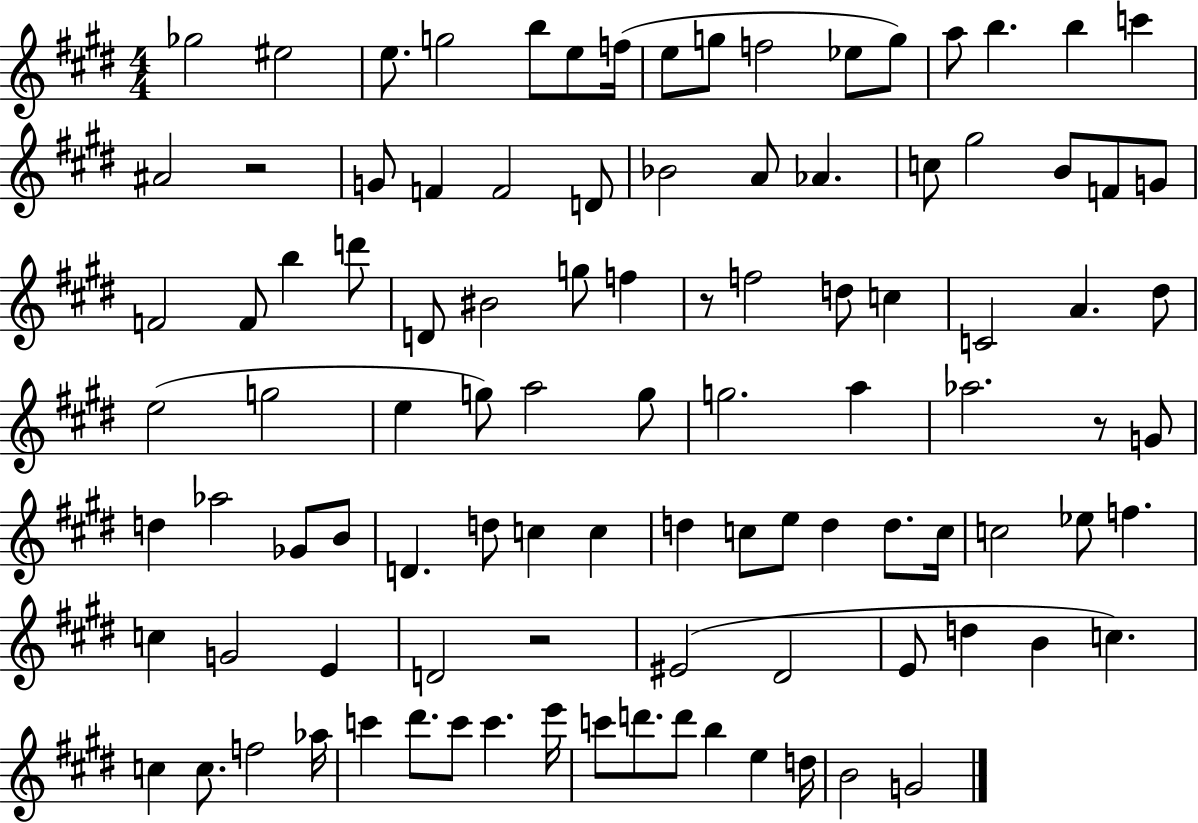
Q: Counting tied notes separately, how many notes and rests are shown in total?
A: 101